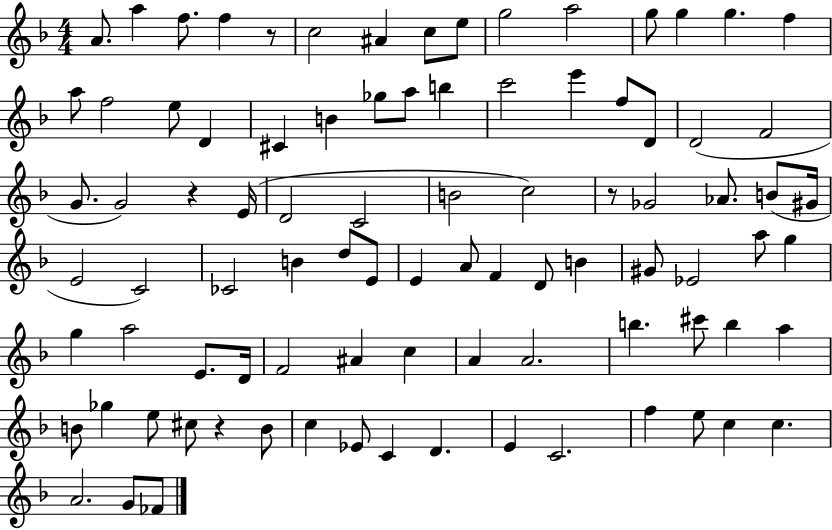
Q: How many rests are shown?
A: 4